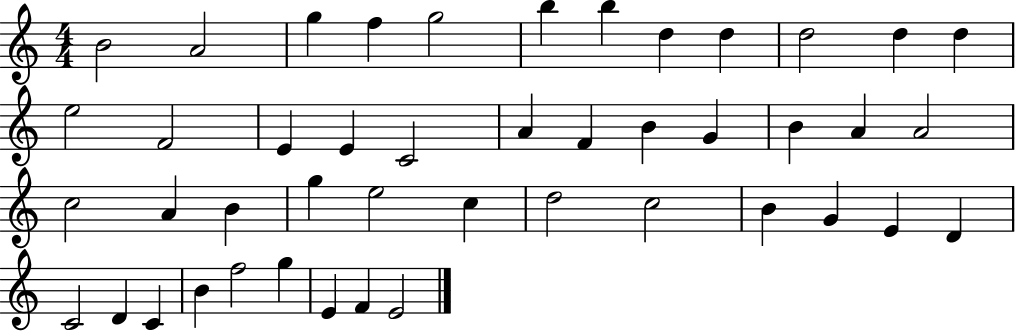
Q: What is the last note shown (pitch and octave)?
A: E4